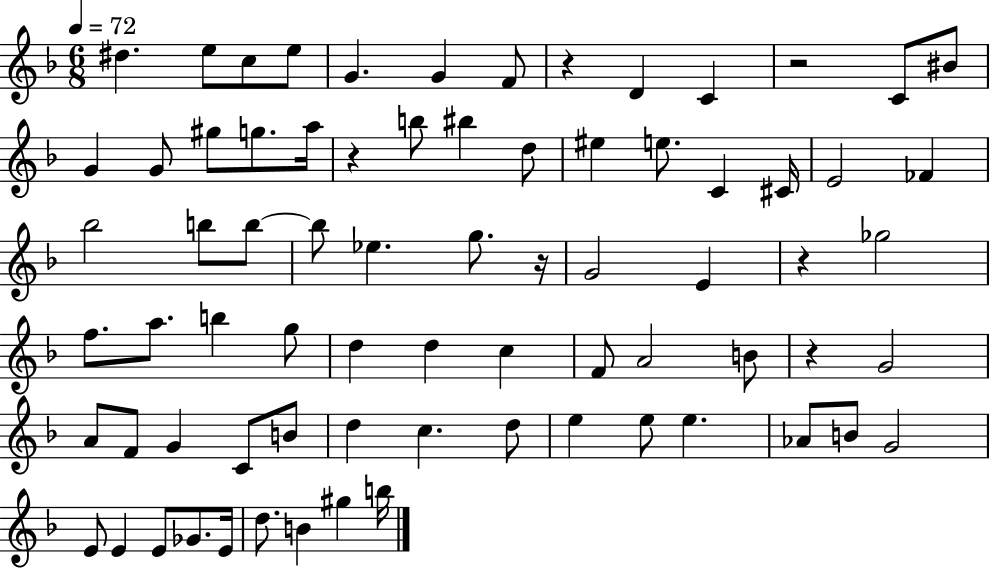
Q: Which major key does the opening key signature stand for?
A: F major